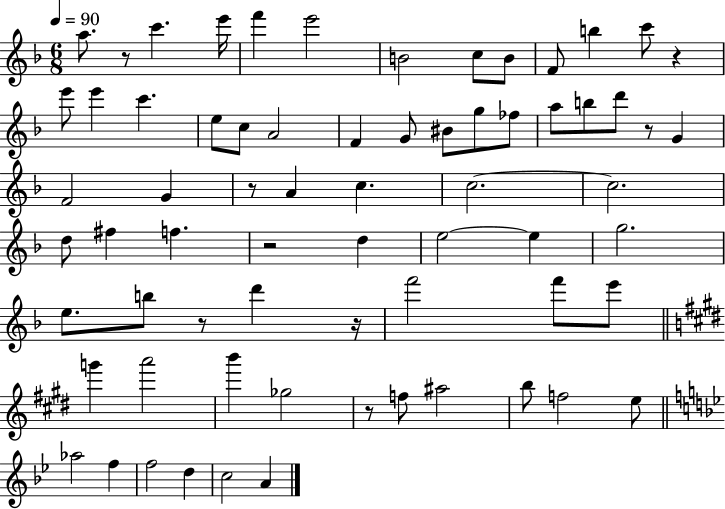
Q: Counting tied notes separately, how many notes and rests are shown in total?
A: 68